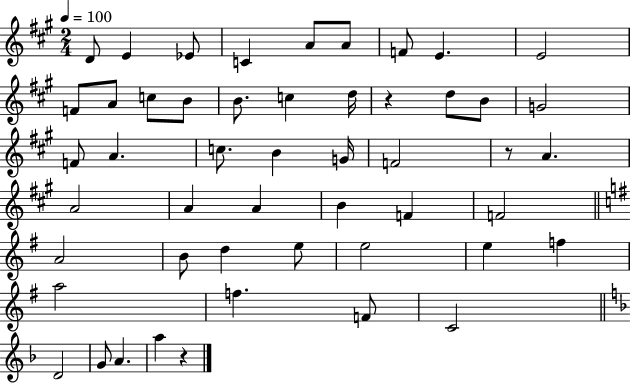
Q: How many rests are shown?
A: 3